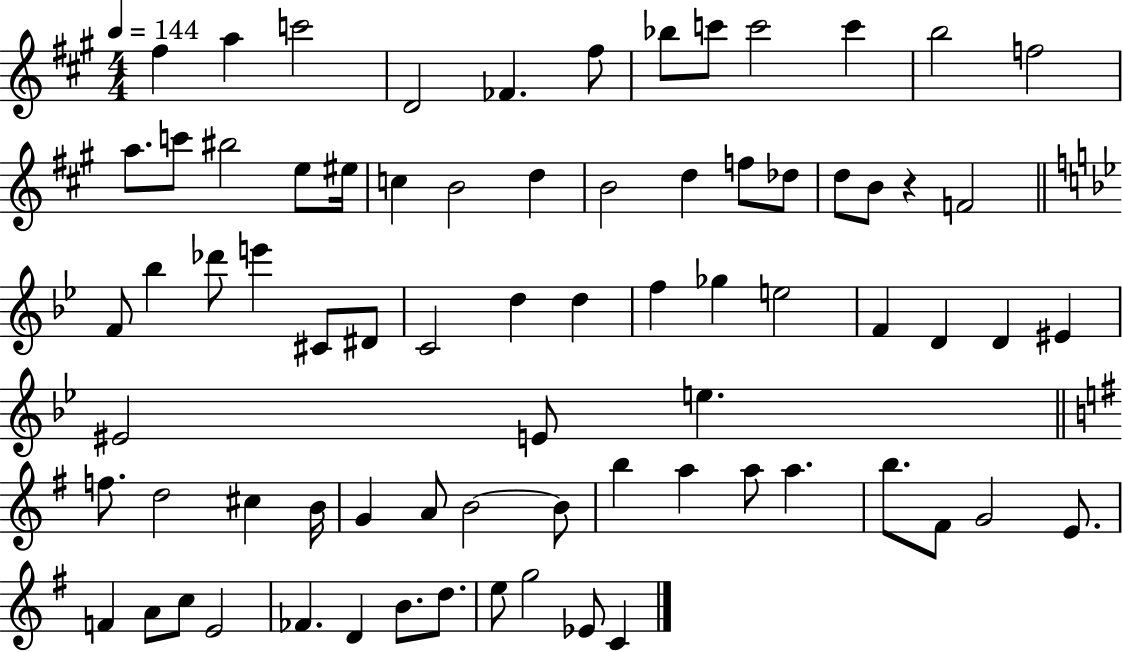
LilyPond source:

{
  \clef treble
  \numericTimeSignature
  \time 4/4
  \key a \major
  \tempo 4 = 144
  fis''4 a''4 c'''2 | d'2 fes'4. fis''8 | bes''8 c'''8 c'''2 c'''4 | b''2 f''2 | \break a''8. c'''8 bis''2 e''8 eis''16 | c''4 b'2 d''4 | b'2 d''4 f''8 des''8 | d''8 b'8 r4 f'2 | \break \bar "||" \break \key bes \major f'8 bes''4 des'''8 e'''4 cis'8 dis'8 | c'2 d''4 d''4 | f''4 ges''4 e''2 | f'4 d'4 d'4 eis'4 | \break eis'2 e'8 e''4. | \bar "||" \break \key e \minor f''8. d''2 cis''4 b'16 | g'4 a'8 b'2~ b'8 | b''4 a''4 a''8 a''4. | b''8. fis'8 g'2 e'8. | \break f'4 a'8 c''8 e'2 | fes'4. d'4 b'8. d''8. | e''8 g''2 ees'8 c'4 | \bar "|."
}